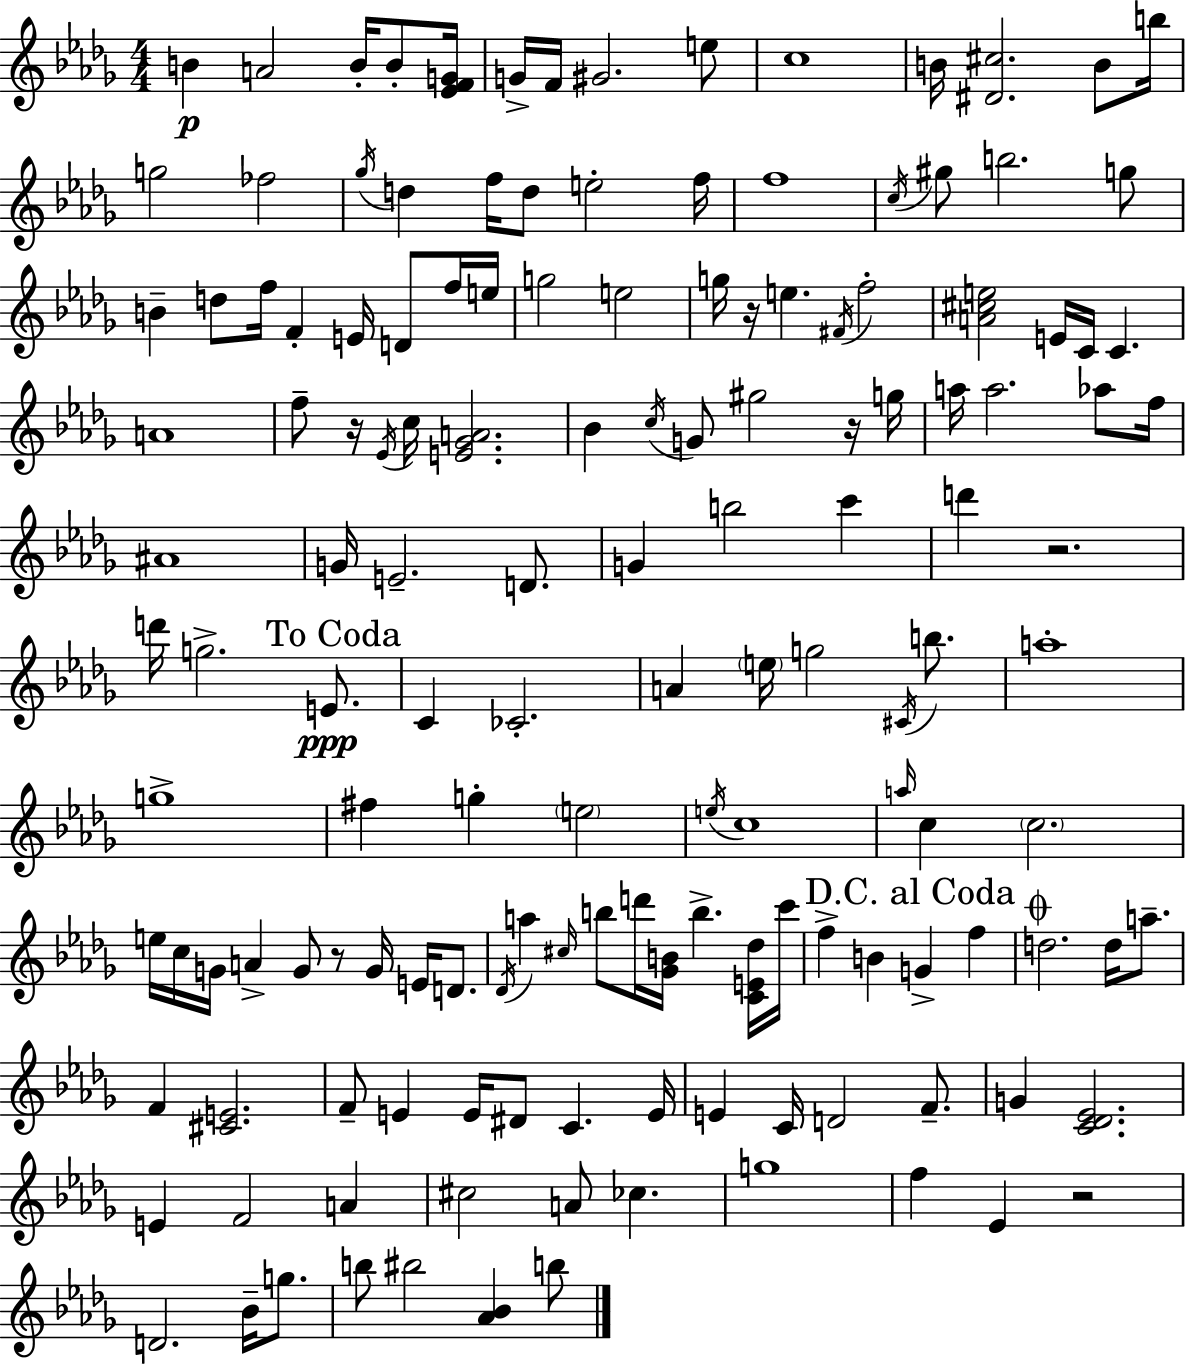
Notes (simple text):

B4/q A4/h B4/s B4/e [Eb4,F4,G4]/s G4/s F4/s G#4/h. E5/e C5/w B4/s [D#4,C#5]/h. B4/e B5/s G5/h Fb5/h {Gb5/s} D5/q F5/s D5/e E5/h F5/s F5/w {C5/s} G#5/e B5/h. G5/e B4/q D5/e F5/s F4/q E4/s D4/e F5/s E5/s G5/h E5/h G5/s R/s E5/q. {F#4/s} F5/h [A4,C#5,E5]/h E4/s C4/s C4/q. A4/w F5/e R/s {Eb4/s} C5/s [E4,Gb4,A4]/h. Bb4/q {C5/s} G4/e G#5/h R/s G5/s A5/s A5/h. Ab5/e F5/s A#4/w G4/s E4/h. D4/e. G4/q B5/h C6/q D6/q R/h. D6/s G5/h. E4/e. C4/q Cb4/h. A4/q E5/s G5/h {C#4/s} B5/e. A5/w G5/w F#5/q G5/q E5/h {E5/s} C5/w {A5/s} C5/q C5/h. E5/s C5/s G4/s A4/q G4/e R/e G4/s E4/s D4/e. {Db4/s} A5/q {C#5/s} B5/e D6/s [Gb4,B4]/s B5/q. [C4,E4,Db5]/s C6/s F5/q B4/q G4/q F5/q D5/h. D5/s A5/e. F4/q [C#4,E4]/h. F4/e E4/q E4/s D#4/e C4/q. E4/s E4/q C4/s D4/h F4/e. G4/q [C4,Db4,Eb4]/h. E4/q F4/h A4/q C#5/h A4/e Cb5/q. G5/w F5/q Eb4/q R/h D4/h. Bb4/s G5/e. B5/e B#5/h [Ab4,Bb4]/q B5/e